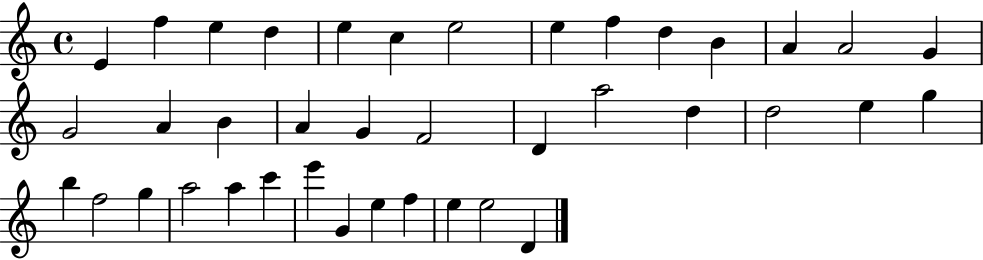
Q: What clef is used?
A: treble